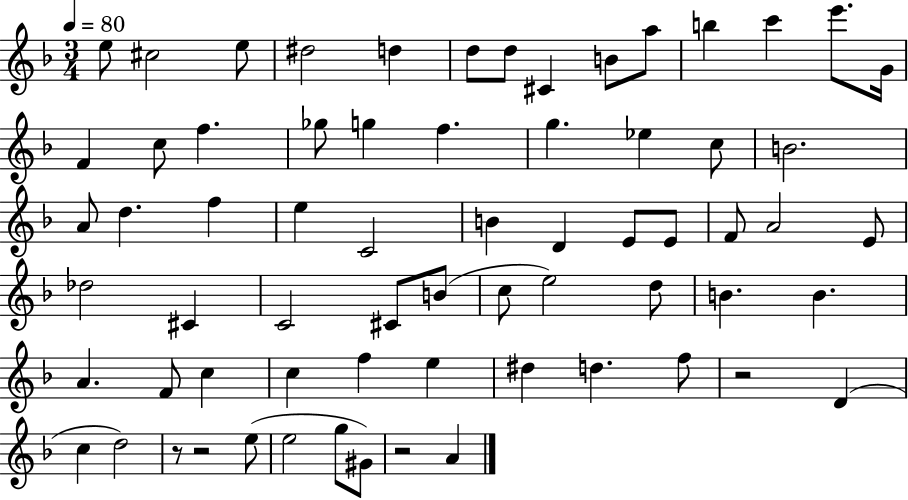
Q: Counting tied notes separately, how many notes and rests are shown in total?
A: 67